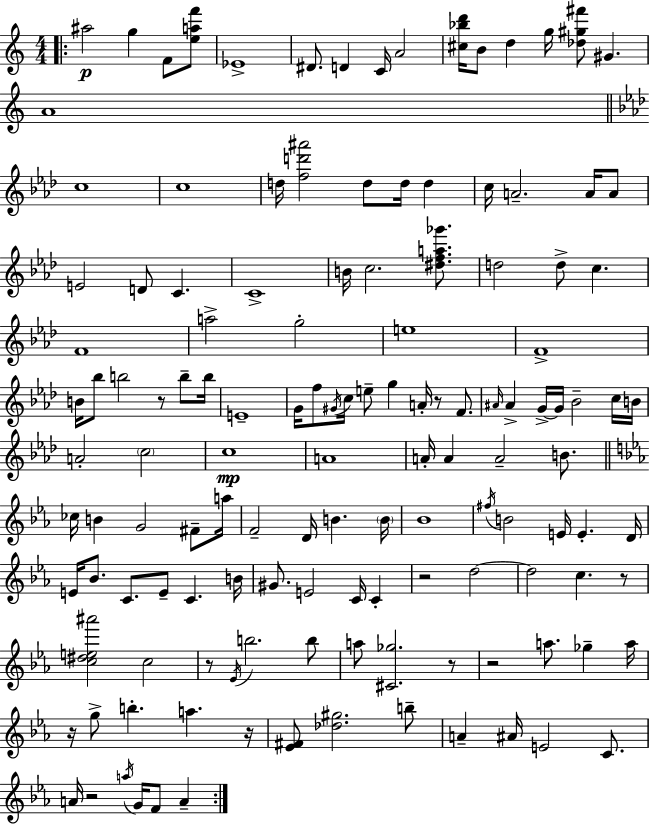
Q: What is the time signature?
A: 4/4